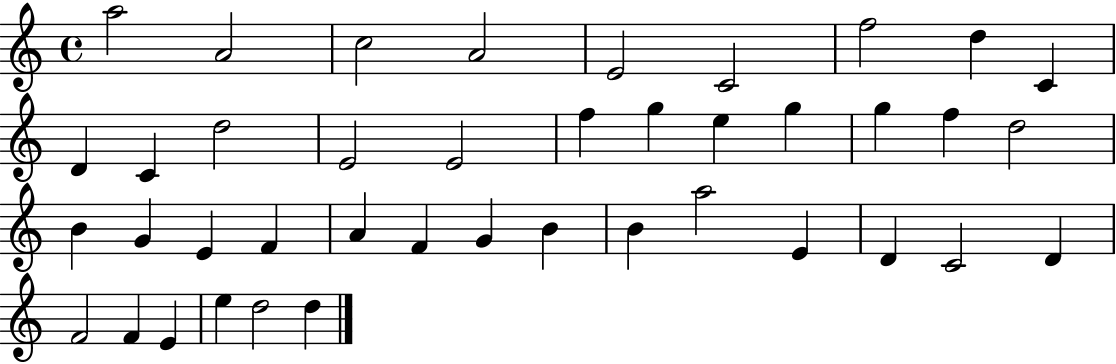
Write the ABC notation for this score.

X:1
T:
M:C
L:1/8
K:C
a4 A4 | c4 A4 | E4 C4 | f4 d2 C2 |
D2 C2 d4 | E4 E4 | f2 g2 e2 g2 | g2 f2 d4 |
B2 G2 E2 F2 | A2 F2 G2 B2 | B2 a4 E2 | D2 C4 D2 |
F4 F2 E2 | e2 d4 d2 |]